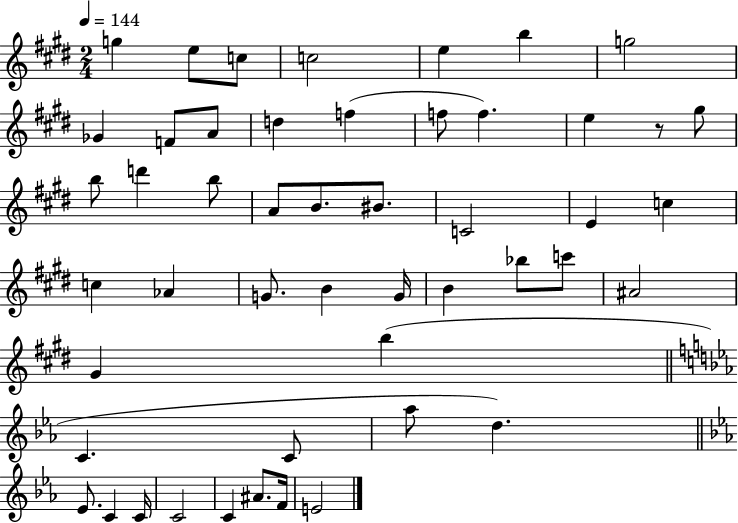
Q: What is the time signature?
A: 2/4